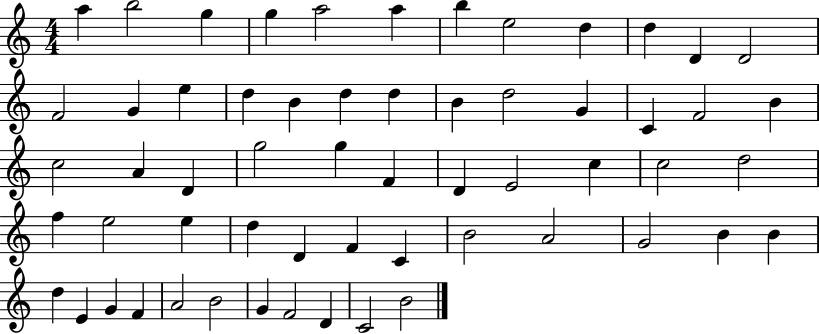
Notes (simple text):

A5/q B5/h G5/q G5/q A5/h A5/q B5/q E5/h D5/q D5/q D4/q D4/h F4/h G4/q E5/q D5/q B4/q D5/q D5/q B4/q D5/h G4/q C4/q F4/h B4/q C5/h A4/q D4/q G5/h G5/q F4/q D4/q E4/h C5/q C5/h D5/h F5/q E5/h E5/q D5/q D4/q F4/q C4/q B4/h A4/h G4/h B4/q B4/q D5/q E4/q G4/q F4/q A4/h B4/h G4/q F4/h D4/q C4/h B4/h